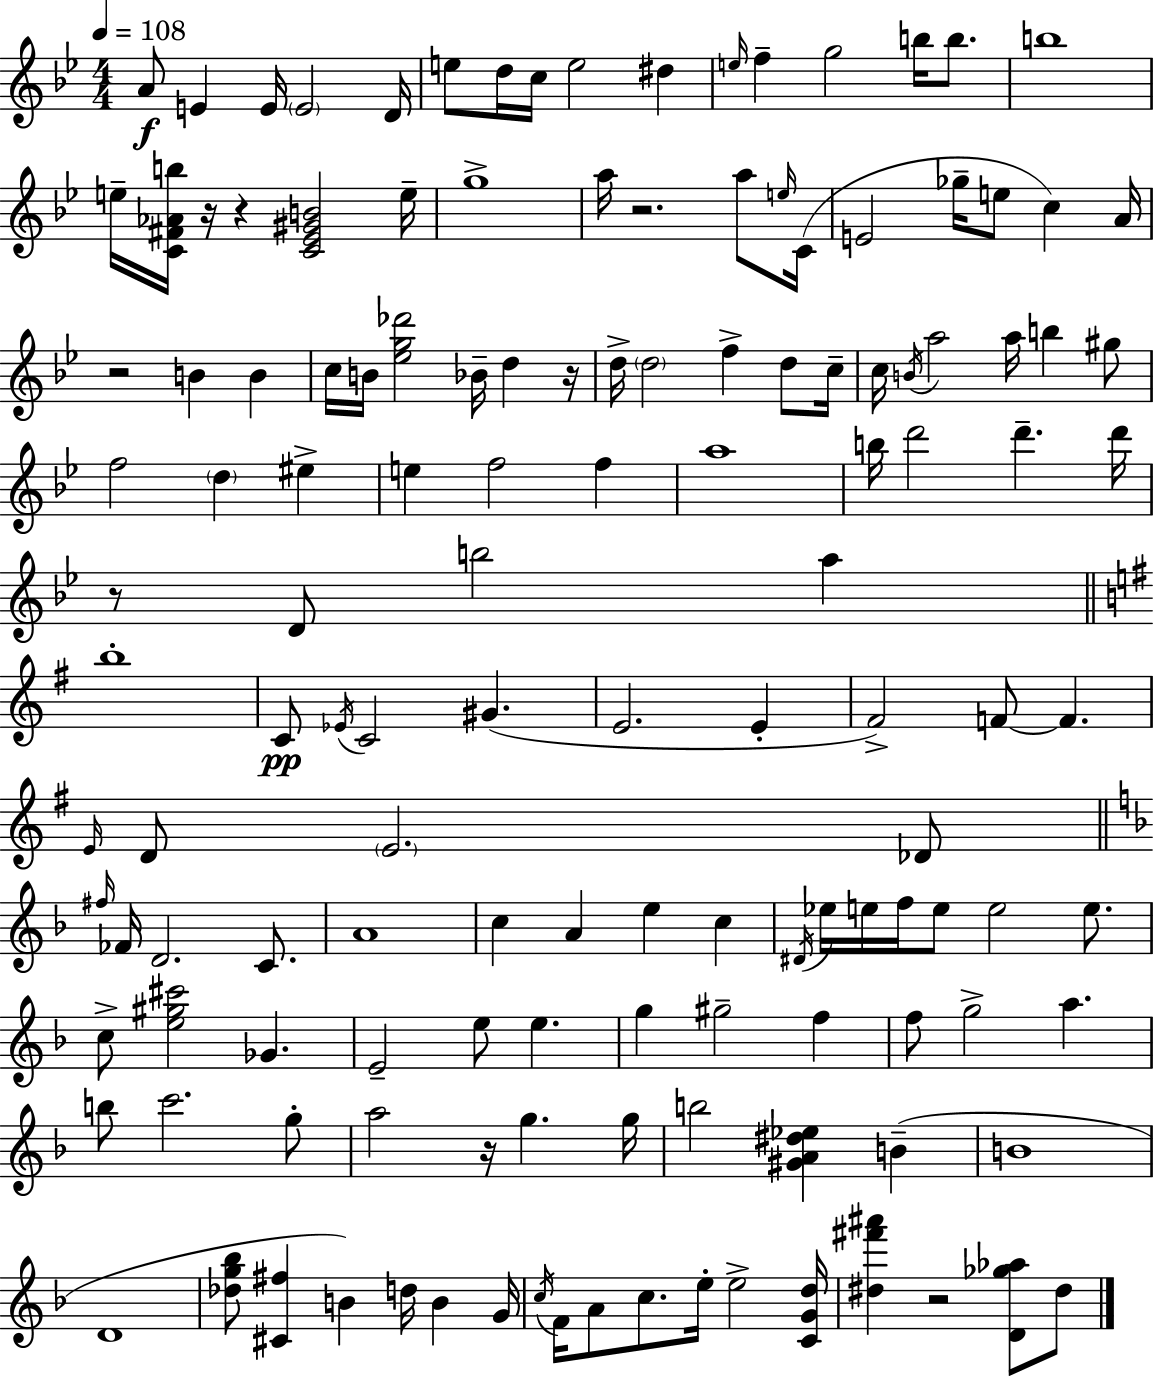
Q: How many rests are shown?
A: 8